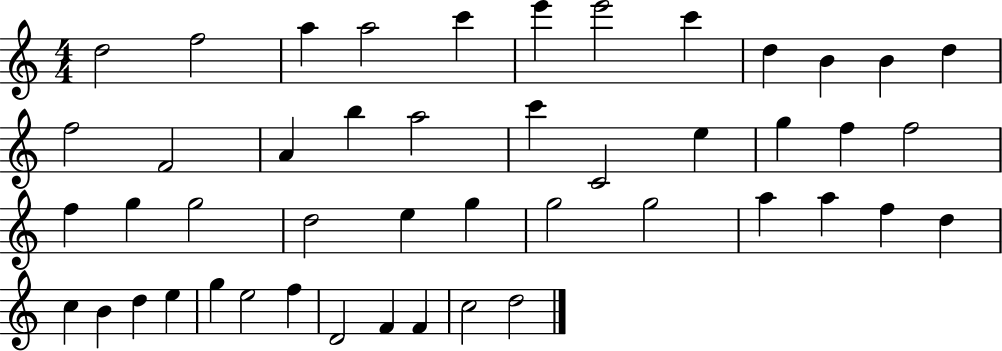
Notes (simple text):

D5/h F5/h A5/q A5/h C6/q E6/q E6/h C6/q D5/q B4/q B4/q D5/q F5/h F4/h A4/q B5/q A5/h C6/q C4/h E5/q G5/q F5/q F5/h F5/q G5/q G5/h D5/h E5/q G5/q G5/h G5/h A5/q A5/q F5/q D5/q C5/q B4/q D5/q E5/q G5/q E5/h F5/q D4/h F4/q F4/q C5/h D5/h